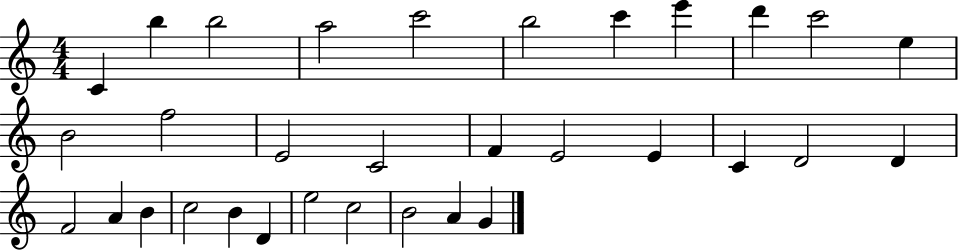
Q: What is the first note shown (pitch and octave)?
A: C4